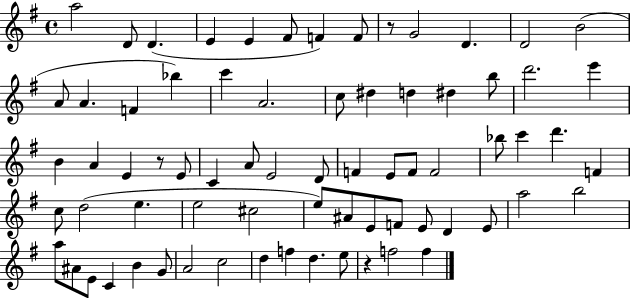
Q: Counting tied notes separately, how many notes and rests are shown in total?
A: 72